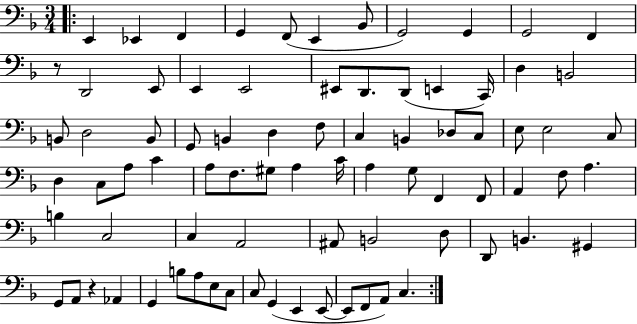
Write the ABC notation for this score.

X:1
T:
M:3/4
L:1/8
K:F clef=bass
|: E,,2 _E,,2 F,,2 | G,,2 (F,, E,,2 B,, | G,,4) G,,2 | G,,4 F,,2 |
z D,,4 E,, | E,,2 E,,4 | ^E,, D,,3/2 (D,, =E,,2 C,,/2) | D,2 =B,,4 |
=B,, D,4 =B,, | G,, =B,,2 D,2 F, | C,2 =B,,2 _D, C, | E, E,4 C, |
D,2 C, A, C2 | A, F,3/2 ^G, A,2 C/2 | A,2 G, F,,2 F,, | A,,2 F, A,3 |
=B,2 C,4 | C,2 A,,4 | ^A,, =B,,4 D, | D,, =B,,3 ^G,,2 |
G,, A,, z2 _A,,2 | G,,2 =B, A, E, C, | C, (G,,2 E,,2 E,,- | E,, F,, A,,) C,3 :|